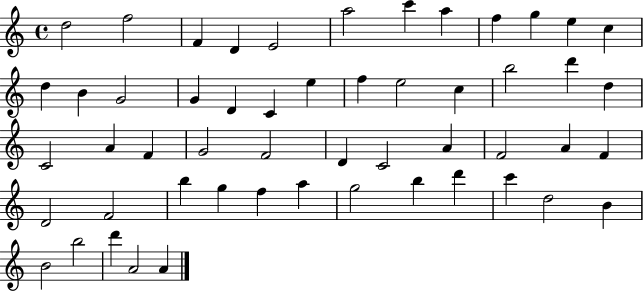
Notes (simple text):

D5/h F5/h F4/q D4/q E4/h A5/h C6/q A5/q F5/q G5/q E5/q C5/q D5/q B4/q G4/h G4/q D4/q C4/q E5/q F5/q E5/h C5/q B5/h D6/q D5/q C4/h A4/q F4/q G4/h F4/h D4/q C4/h A4/q F4/h A4/q F4/q D4/h F4/h B5/q G5/q F5/q A5/q G5/h B5/q D6/q C6/q D5/h B4/q B4/h B5/h D6/q A4/h A4/q